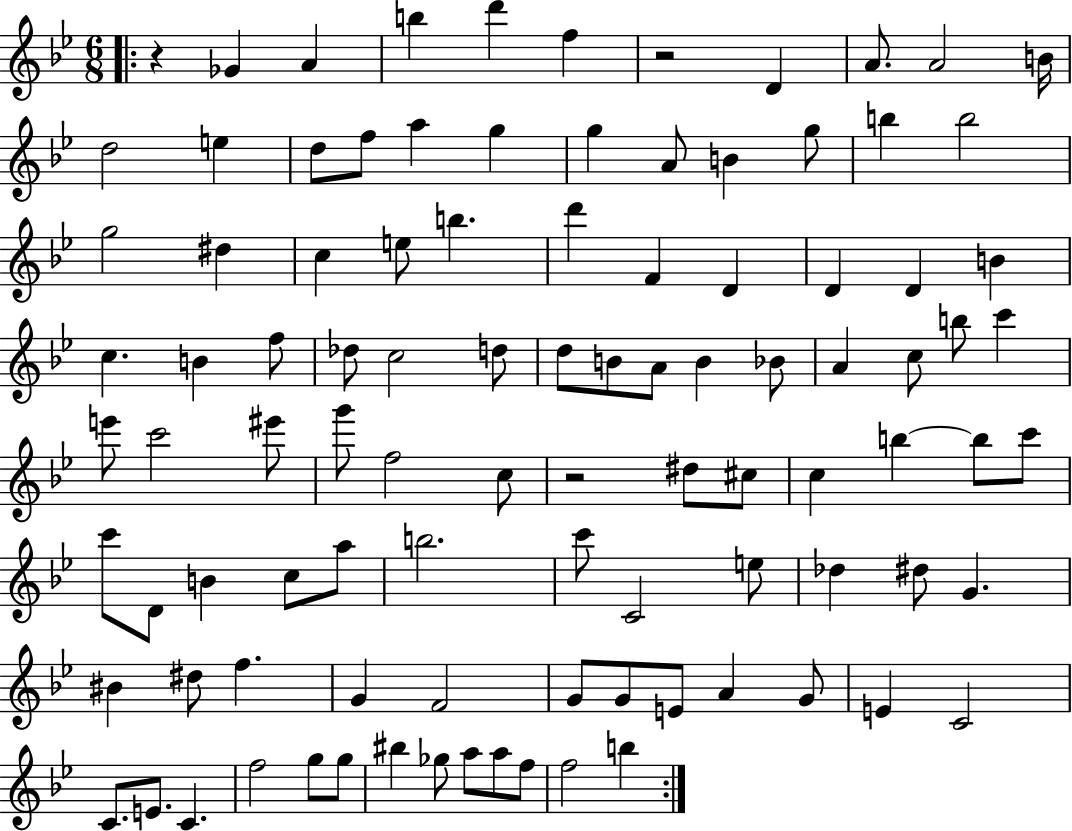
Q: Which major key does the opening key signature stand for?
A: Bb major